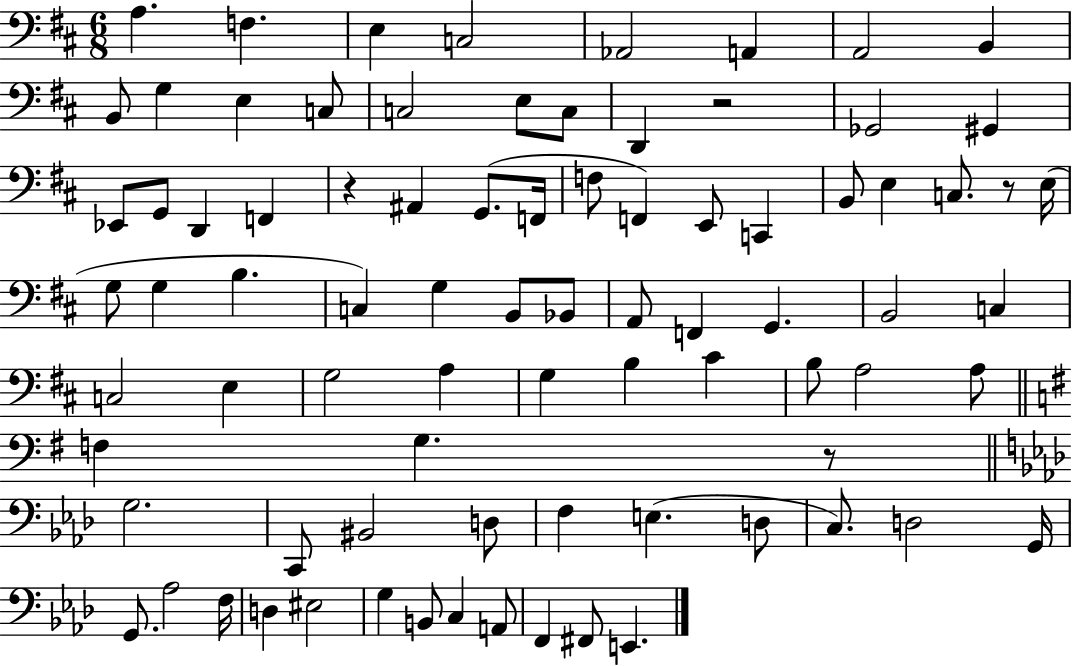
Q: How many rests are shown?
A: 4